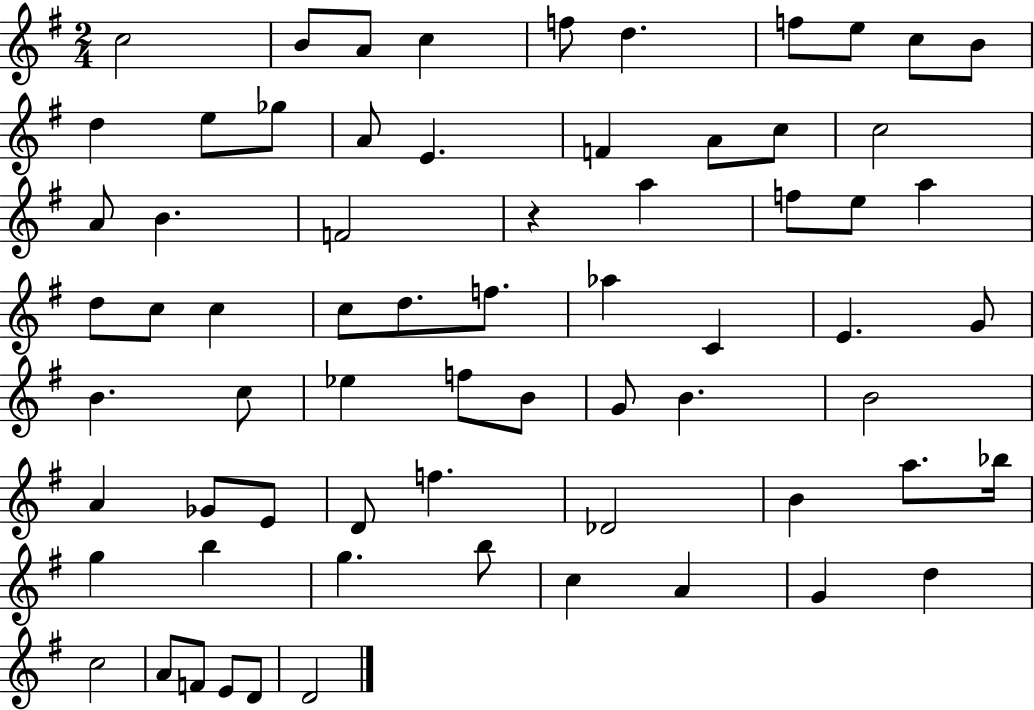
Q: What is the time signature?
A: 2/4